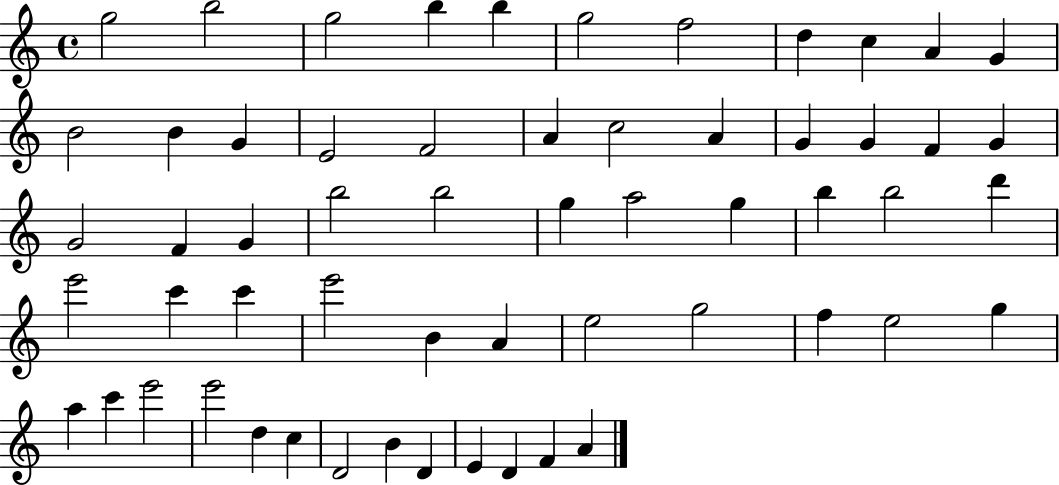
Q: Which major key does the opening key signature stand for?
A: C major